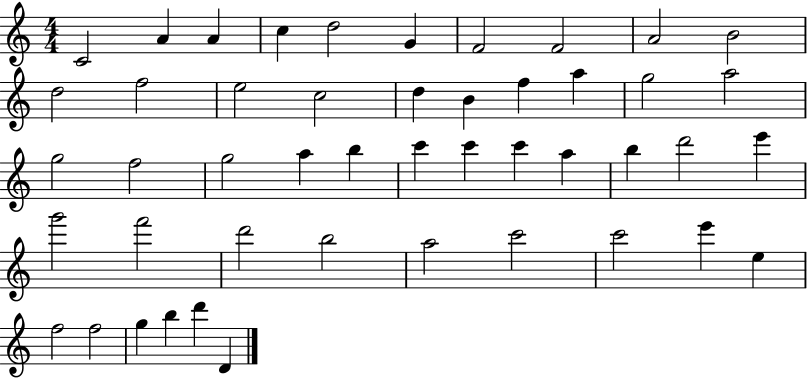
{
  \clef treble
  \numericTimeSignature
  \time 4/4
  \key c \major
  c'2 a'4 a'4 | c''4 d''2 g'4 | f'2 f'2 | a'2 b'2 | \break d''2 f''2 | e''2 c''2 | d''4 b'4 f''4 a''4 | g''2 a''2 | \break g''2 f''2 | g''2 a''4 b''4 | c'''4 c'''4 c'''4 a''4 | b''4 d'''2 e'''4 | \break g'''2 f'''2 | d'''2 b''2 | a''2 c'''2 | c'''2 e'''4 e''4 | \break f''2 f''2 | g''4 b''4 d'''4 d'4 | \bar "|."
}